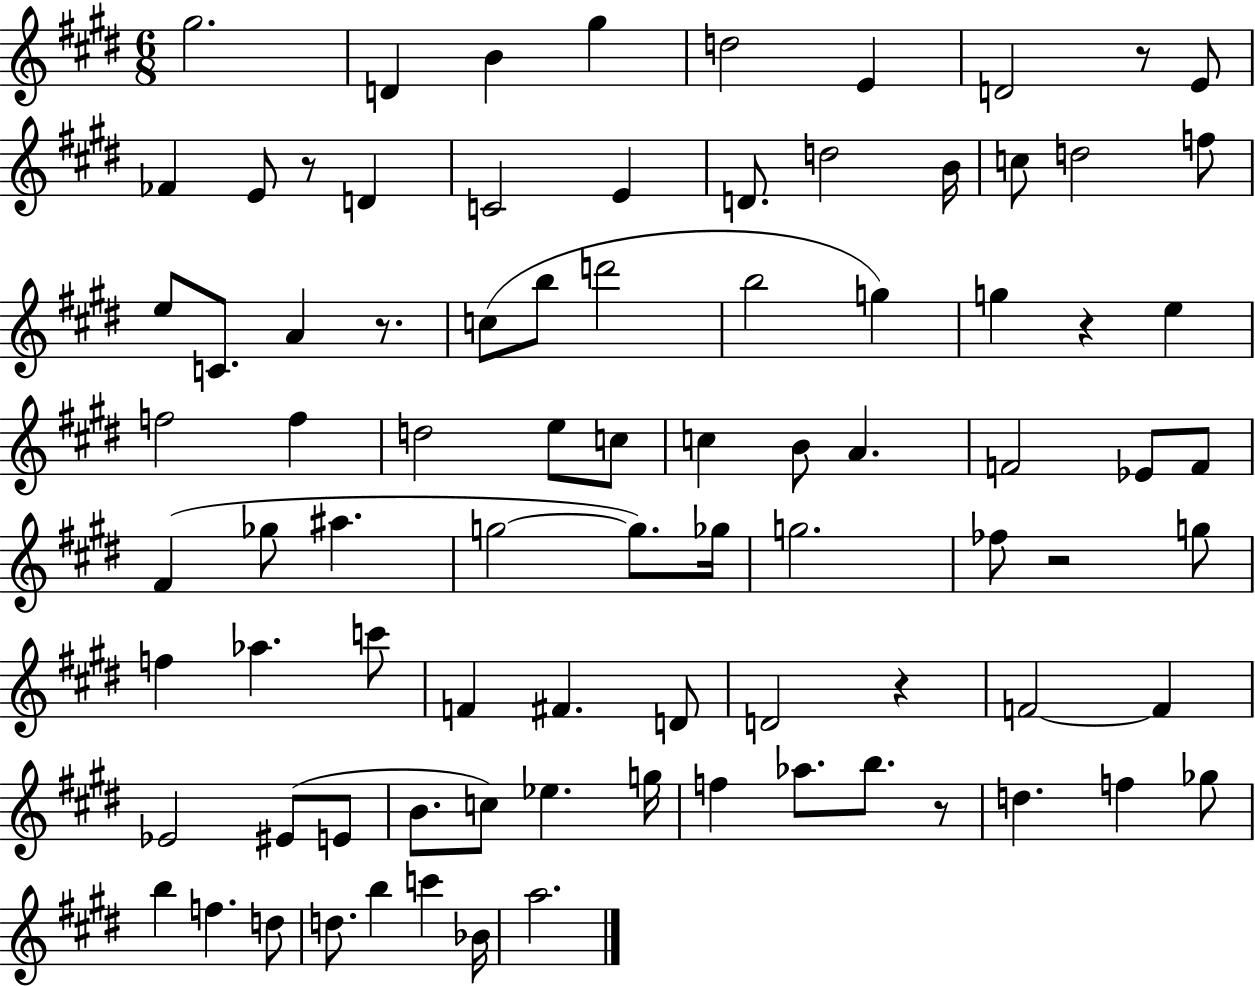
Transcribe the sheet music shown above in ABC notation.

X:1
T:
M:6/8
L:1/8
K:E
g6 | =D2 B2 g2 | =d4 E2 | =D4 z E |
_F2 E z =D2 | =C4 E2 | =D3/2 =d4 B/2 | =c =d4 =f |
e =C3/2 A2 z3/2 | (=c b =d'4 | b4 =g2) | =g2 z2 e2 |
=f4 =f2 | =d4 e =c | =c2 B A3 | =F4 _E =F |
(F2 _g ^a3 | =g4- =g3/2) _g/2 | =g6 | _f z4 =g |
=f2 _a3 =c' | =F2 ^F3 =D | =D4 z2 | =F4- =F2 |
_E4 (^E =E | B3/2 =c) _e3 =g/2 | =f2 _a3/2 b3/2 z | =d3 =f2 _g |
b2 =f3 =d | =d3/2 b2 =c'2 _B/2 | a6 |]